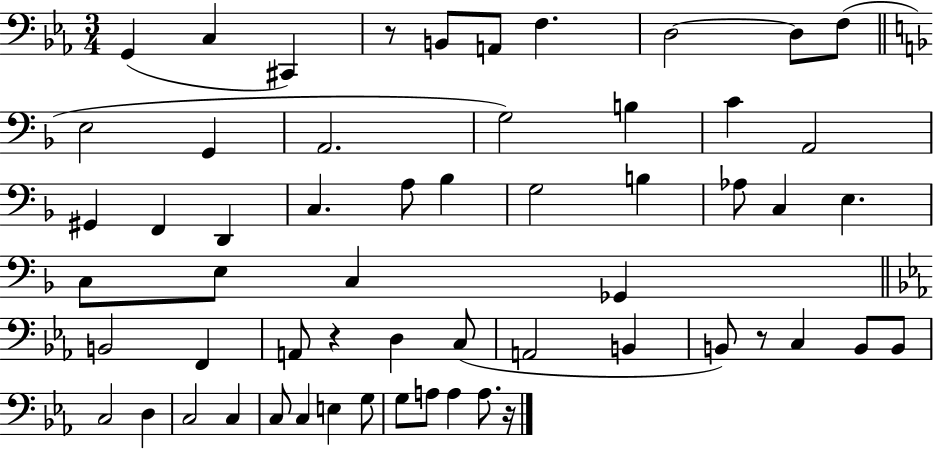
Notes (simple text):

G2/q C3/q C#2/q R/e B2/e A2/e F3/q. D3/h D3/e F3/e E3/h G2/q A2/h. G3/h B3/q C4/q A2/h G#2/q F2/q D2/q C3/q. A3/e Bb3/q G3/h B3/q Ab3/e C3/q E3/q. C3/e E3/e C3/q Gb2/q B2/h F2/q A2/e R/q D3/q C3/e A2/h B2/q B2/e R/e C3/q B2/e B2/e C3/h D3/q C3/h C3/q C3/e C3/q E3/q G3/e G3/e A3/e A3/q A3/e. R/s